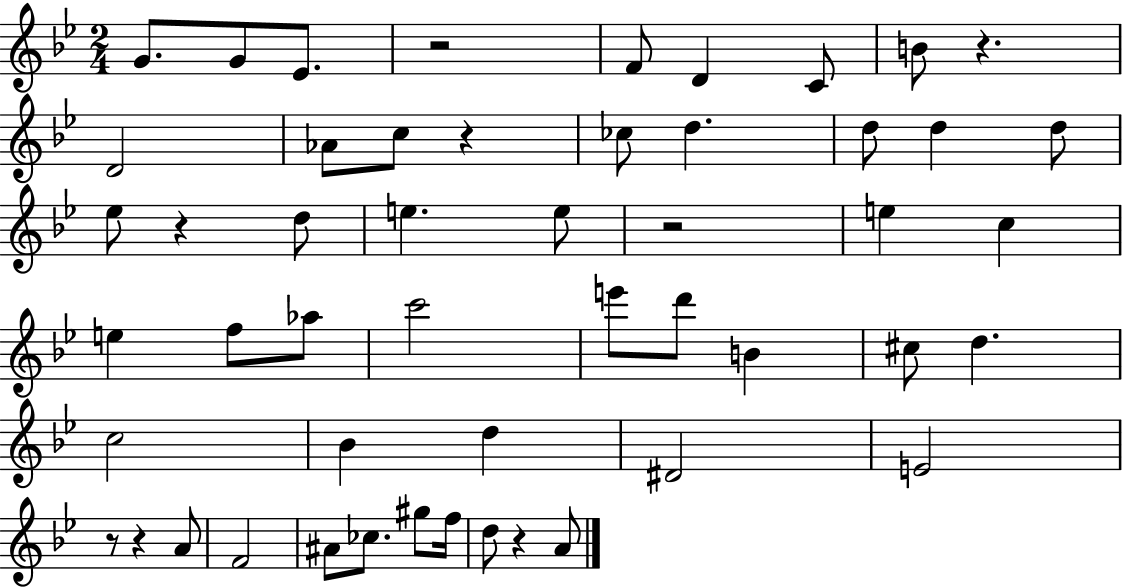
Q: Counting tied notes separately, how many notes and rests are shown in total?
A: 51